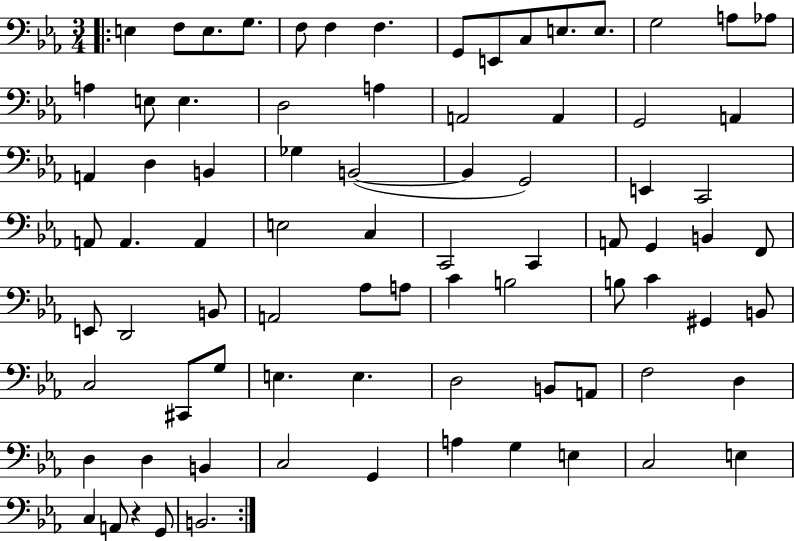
X:1
T:
M:3/4
L:1/8
K:Eb clef=bass
|: =E,2 F, =E,3/2 G,3/2 | F, F,2 F,3 | G,, =E,, C, =E,3/2 =E,3/2 | G,4 =A, _A, |
=A,2 =E, =E,3 | D,4 =A,2 | =A,,4 =A,,2 | G,,4 =A,,2 |
=A,,2 D,2 =B,,2 | _G,2 (=B,,4- | =B,,2 G,,4) | =E,,2 C,,4 |
=A,, =A,,3 =A,,2 | =E,4 C,2 | C,,4 C,,2 | =A,, G,,2 =B,,2 F,, |
=E,, D,,4 =B,, | =A,,4 _A, =A, | C2 =B,4 | =B, C2 ^G,,2 =B,, |
C,4 ^C,, G, | =E,3 =E,3 | D,4 =B,, =A,, | F,4 D,2 |
D,2 D,2 =B,,2 | C,4 G,,2 | =A,2 G,2 =E,2 | C,4 =E,2 |
C,2 =A,, z2 G,, | =B,,6 :|